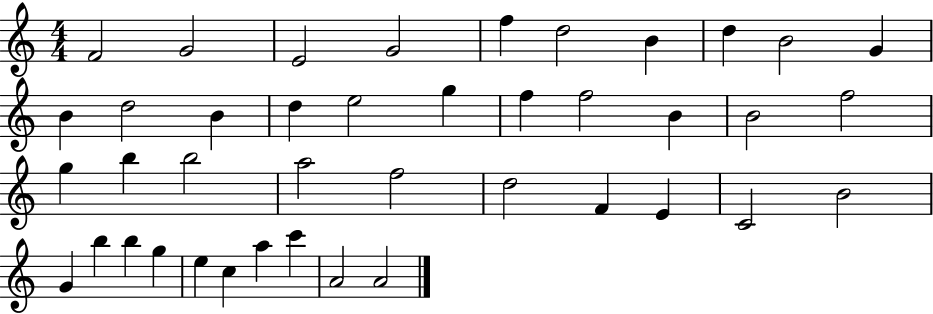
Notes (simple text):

F4/h G4/h E4/h G4/h F5/q D5/h B4/q D5/q B4/h G4/q B4/q D5/h B4/q D5/q E5/h G5/q F5/q F5/h B4/q B4/h F5/h G5/q B5/q B5/h A5/h F5/h D5/h F4/q E4/q C4/h B4/h G4/q B5/q B5/q G5/q E5/q C5/q A5/q C6/q A4/h A4/h